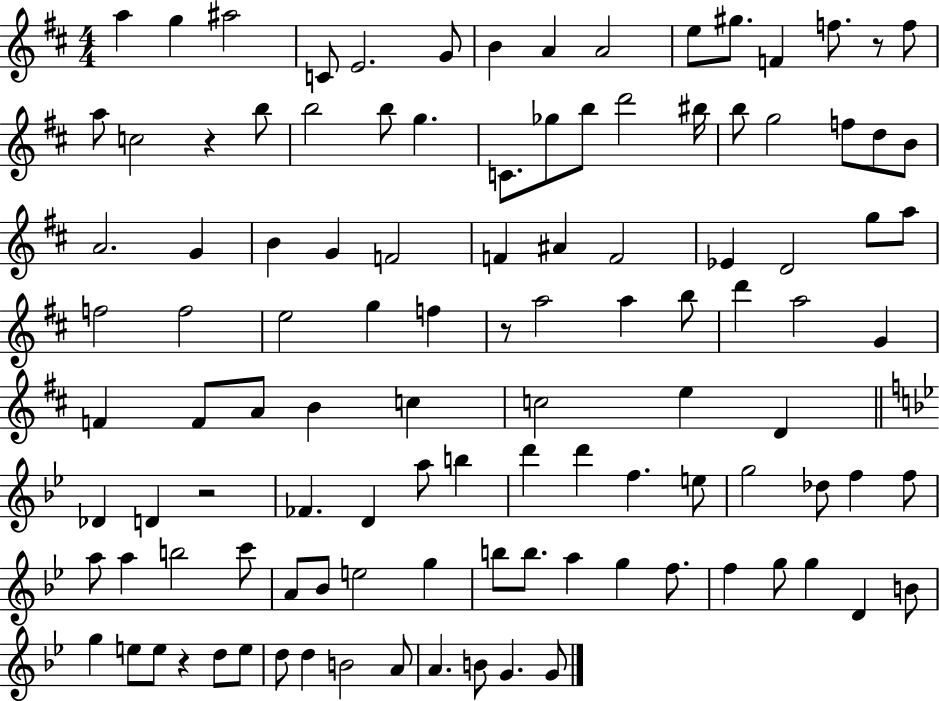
A5/q G5/q A#5/h C4/e E4/h. G4/e B4/q A4/q A4/h E5/e G#5/e. F4/q F5/e. R/e F5/e A5/e C5/h R/q B5/e B5/h B5/e G5/q. C4/e. Gb5/e B5/e D6/h B#5/s B5/e G5/h F5/e D5/e B4/e A4/h. G4/q B4/q G4/q F4/h F4/q A#4/q F4/h Eb4/q D4/h G5/e A5/e F5/h F5/h E5/h G5/q F5/q R/e A5/h A5/q B5/e D6/q A5/h G4/q F4/q F4/e A4/e B4/q C5/q C5/h E5/q D4/q Db4/q D4/q R/h Fb4/q. D4/q A5/e B5/q D6/q D6/q F5/q. E5/e G5/h Db5/e F5/q F5/e A5/e A5/q B5/h C6/e A4/e Bb4/e E5/h G5/q B5/e B5/e. A5/q G5/q F5/e. F5/q G5/e G5/q D4/q B4/e G5/q E5/e E5/e R/q D5/e E5/e D5/e D5/q B4/h A4/e A4/q. B4/e G4/q. G4/e